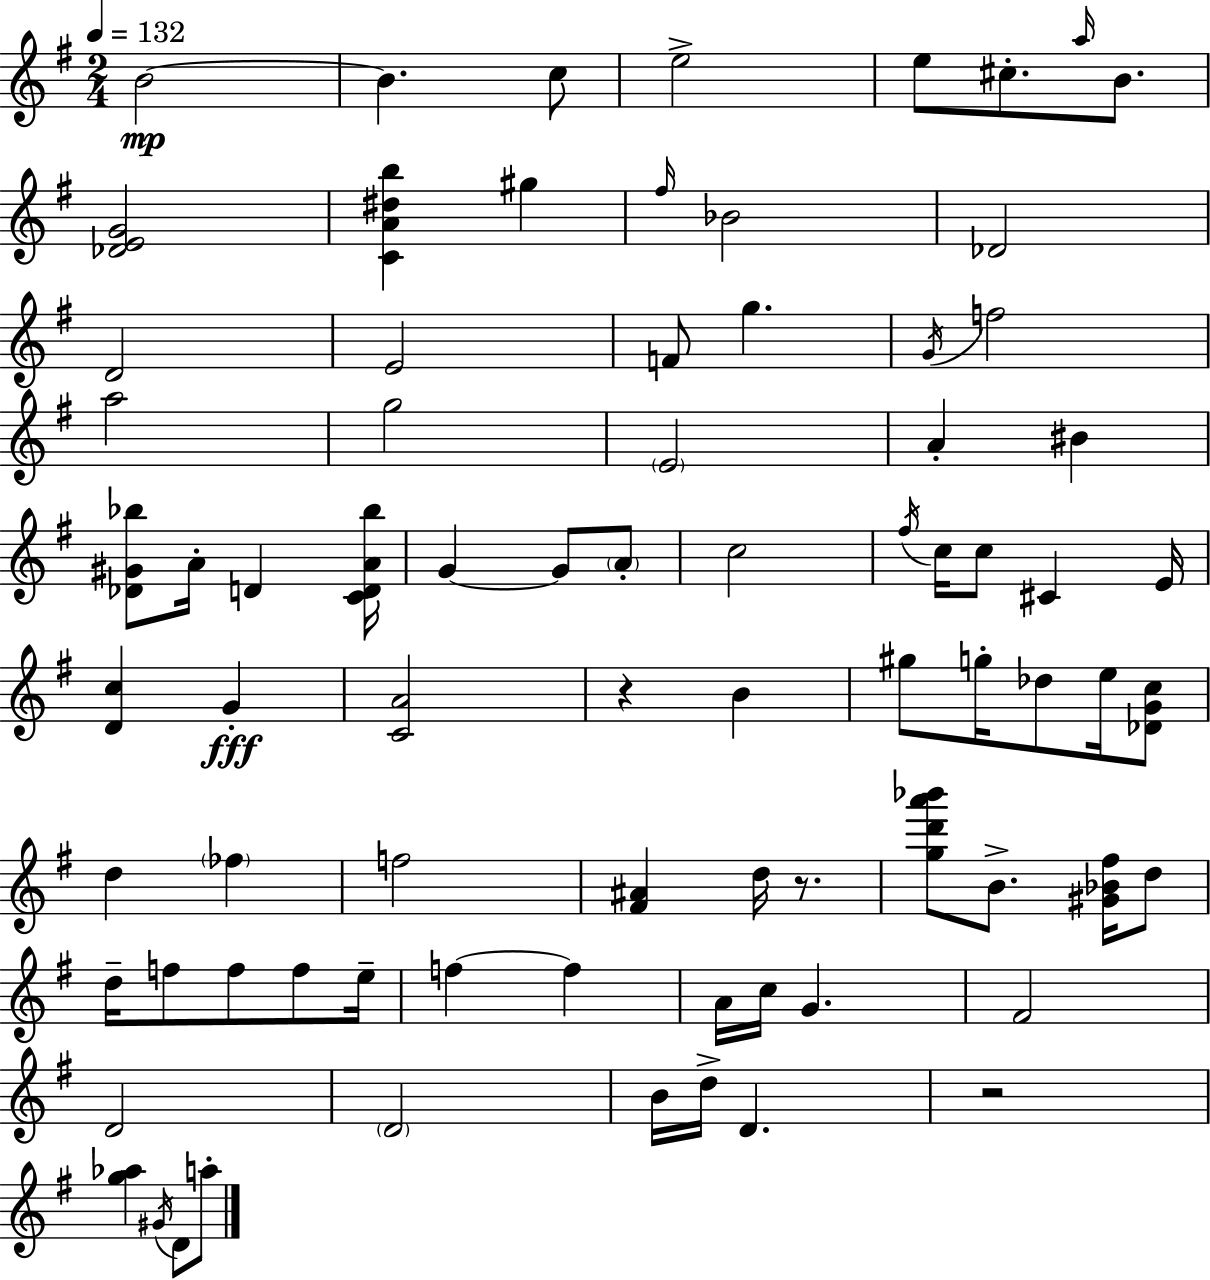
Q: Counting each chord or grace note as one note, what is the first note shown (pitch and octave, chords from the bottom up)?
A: B4